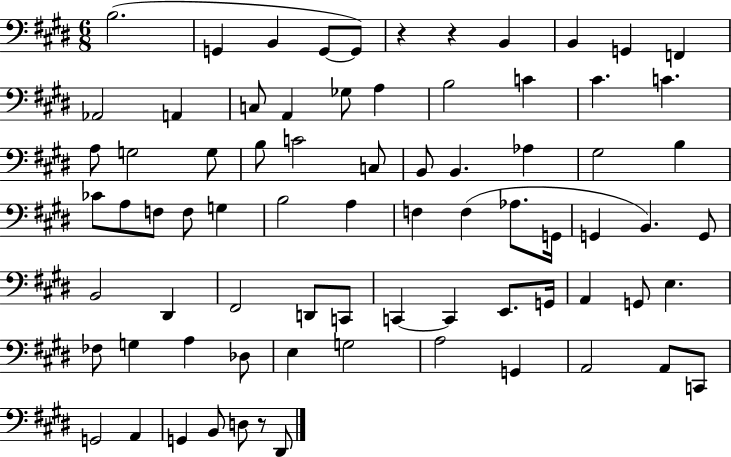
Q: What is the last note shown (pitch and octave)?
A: D#2